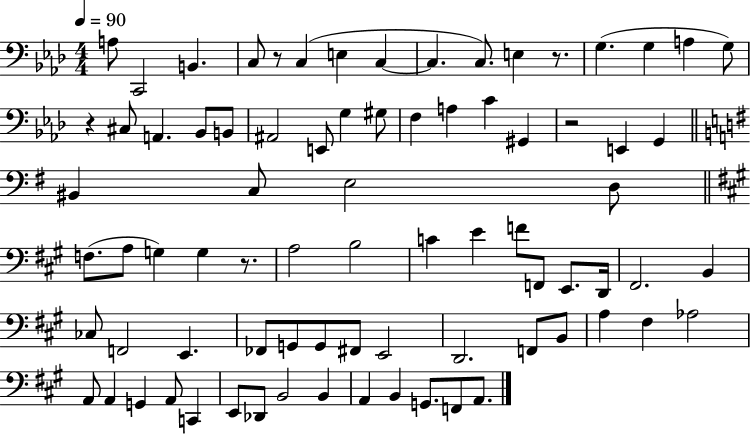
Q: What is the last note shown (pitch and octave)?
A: A2